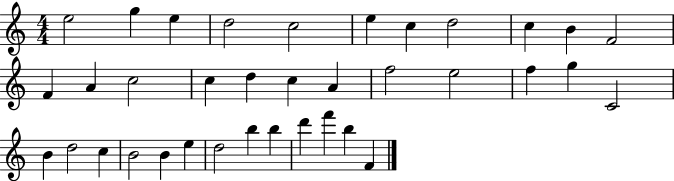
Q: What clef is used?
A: treble